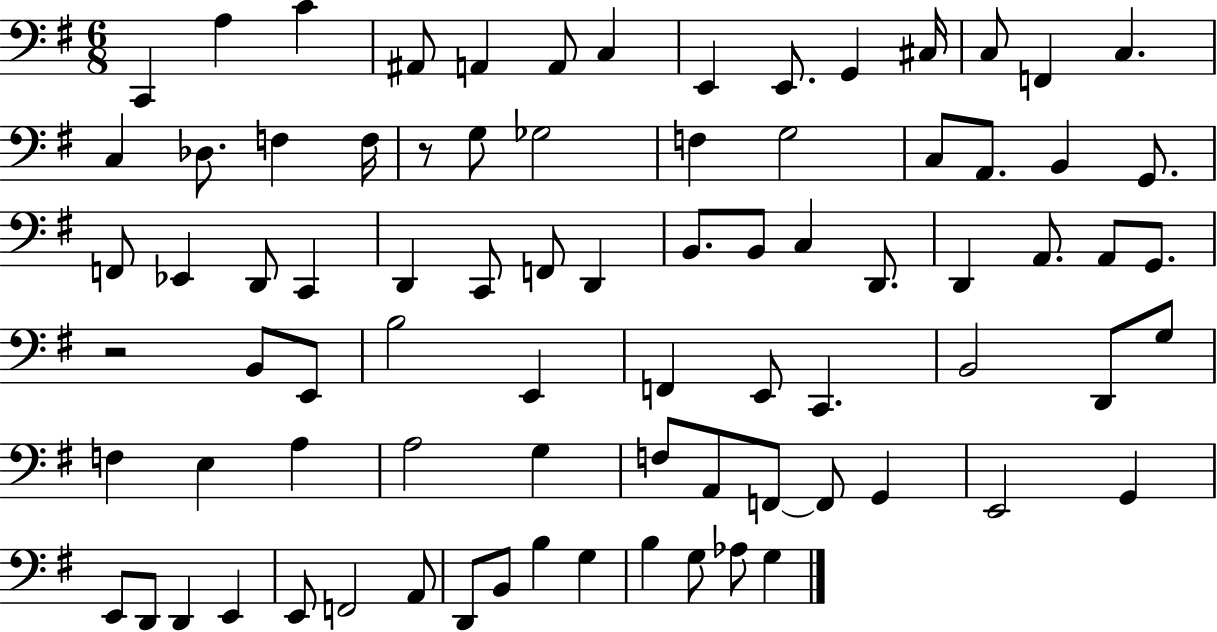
C2/q A3/q C4/q A#2/e A2/q A2/e C3/q E2/q E2/e. G2/q C#3/s C3/e F2/q C3/q. C3/q Db3/e. F3/q F3/s R/e G3/e Gb3/h F3/q G3/h C3/e A2/e. B2/q G2/e. F2/e Eb2/q D2/e C2/q D2/q C2/e F2/e D2/q B2/e. B2/e C3/q D2/e. D2/q A2/e. A2/e G2/e. R/h B2/e E2/e B3/h E2/q F2/q E2/e C2/q. B2/h D2/e G3/e F3/q E3/q A3/q A3/h G3/q F3/e A2/e F2/e F2/e G2/q E2/h G2/q E2/e D2/e D2/q E2/q E2/e F2/h A2/e D2/e B2/e B3/q G3/q B3/q G3/e Ab3/e G3/q